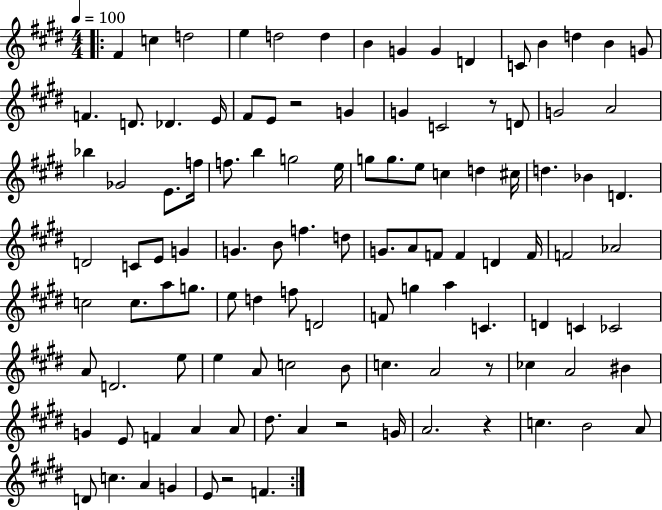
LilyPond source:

{
  \clef treble
  \numericTimeSignature
  \time 4/4
  \key e \major
  \tempo 4 = 100
  \repeat volta 2 { \bar ".|:" fis'4 c''4 d''2 | e''4 d''2 d''4 | b'4 g'4 g'4 d'4 | c'8 b'4 d''4 b'4 g'8 | \break f'4. d'8. des'4. e'16 | fis'8 e'8 r2 g'4 | g'4 c'2 r8 d'8 | g'2 a'2 | \break bes''4 ges'2 e'8. f''16 | f''8. b''4 g''2 e''16 | g''8 g''8. e''8 c''4 d''4 cis''16 | d''4. bes'4 d'4. | \break d'2 c'8 e'8 g'4 | g'4. b'8 f''4. d''8 | g'8. a'8 f'8 f'4 d'4 f'16 | f'2 aes'2 | \break c''2 c''8. a''8 g''8. | e''8 d''4 f''8 d'2 | f'8 g''4 a''4 c'4. | d'4 c'4 ces'2 | \break a'8 d'2. e''8 | e''4 a'8 c''2 b'8 | c''4. a'2 r8 | ces''4 a'2 bis'4 | \break g'4 e'8 f'4 a'4 a'8 | dis''8. a'4 r2 g'16 | a'2. r4 | c''4. b'2 a'8 | \break d'8 c''4. a'4 g'4 | e'8 r2 f'4. | }
}